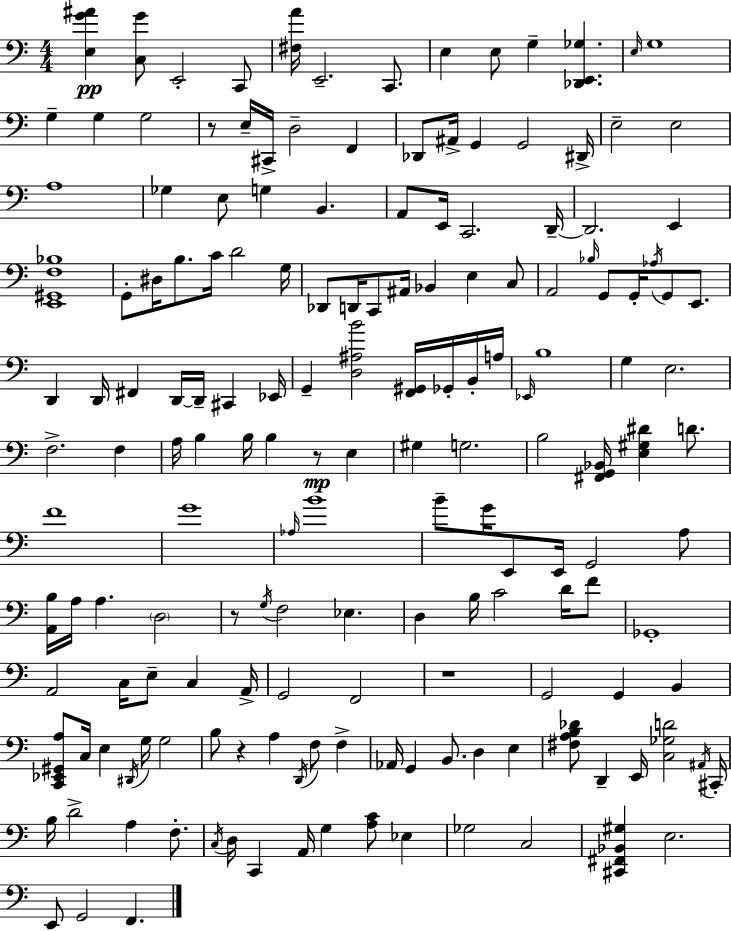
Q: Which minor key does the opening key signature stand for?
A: A minor